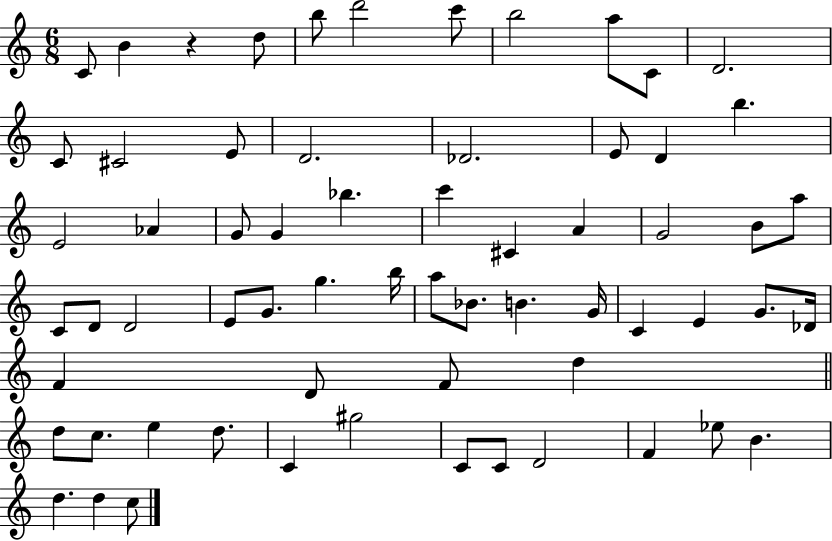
X:1
T:
M:6/8
L:1/8
K:C
C B2 z2 d | b d'4 c' | b4 a C | D6 |
C ^C4 E | D6 | _D6 | E D2 b3 |
E4 _A2 | G G2 _b3 | c'2 ^C2 A2 | G4 B a |
C D D4 | E G3/2 g3 b/2 | a _B3/2 =B3 G/2 | C2 E2 G3/2 _D/2 |
F2 D F d2 ||
K:C
d c3/2 e2 d3/2 | C2 ^g4 | C C D4 | F2 _e B3 |
d3 d2 c |]